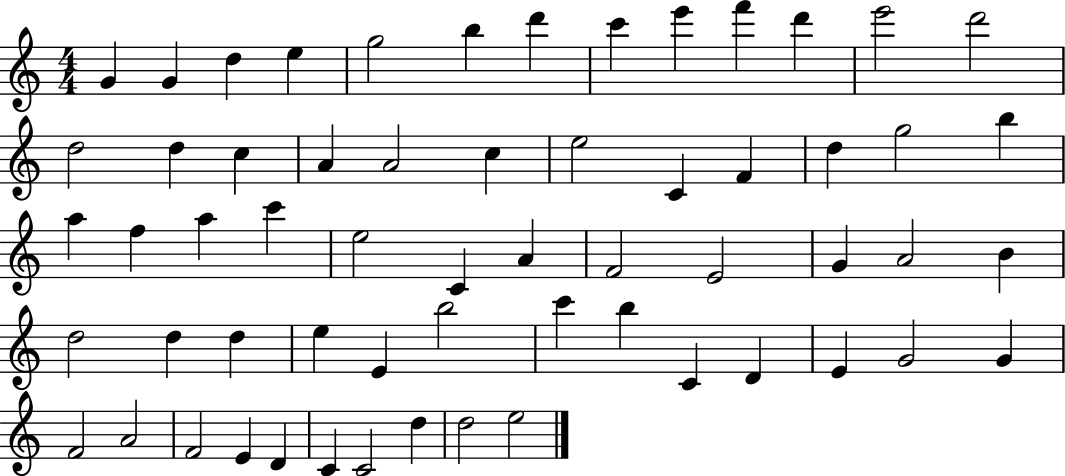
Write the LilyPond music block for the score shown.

{
  \clef treble
  \numericTimeSignature
  \time 4/4
  \key c \major
  g'4 g'4 d''4 e''4 | g''2 b''4 d'''4 | c'''4 e'''4 f'''4 d'''4 | e'''2 d'''2 | \break d''2 d''4 c''4 | a'4 a'2 c''4 | e''2 c'4 f'4 | d''4 g''2 b''4 | \break a''4 f''4 a''4 c'''4 | e''2 c'4 a'4 | f'2 e'2 | g'4 a'2 b'4 | \break d''2 d''4 d''4 | e''4 e'4 b''2 | c'''4 b''4 c'4 d'4 | e'4 g'2 g'4 | \break f'2 a'2 | f'2 e'4 d'4 | c'4 c'2 d''4 | d''2 e''2 | \break \bar "|."
}